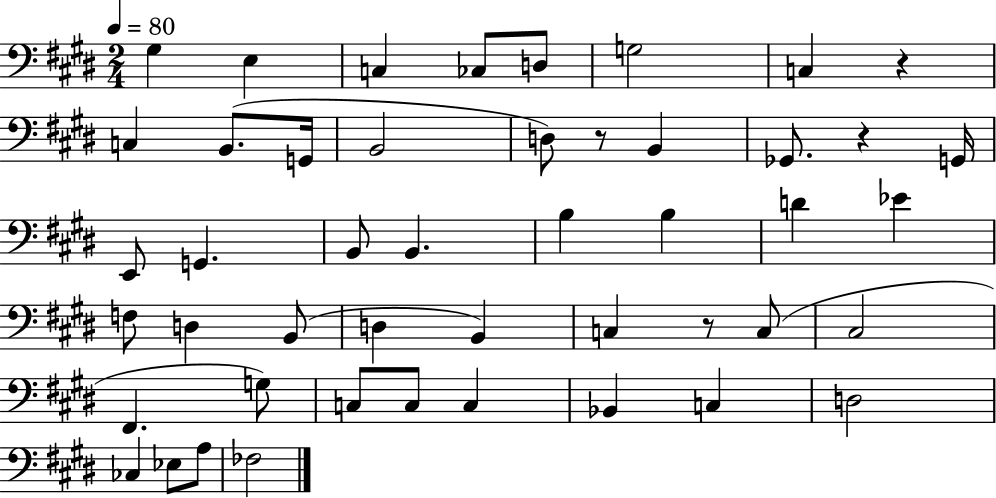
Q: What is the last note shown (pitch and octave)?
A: Fb3